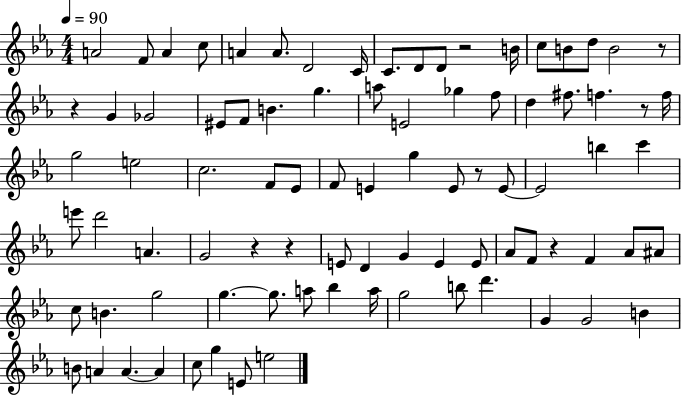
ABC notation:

X:1
T:
M:4/4
L:1/8
Q:1/4=90
K:Eb
=A4 F =A2 c | =A2 =A3/2 D4 C/2 | C3/2 D D z4 =B/2 | c =B d =B4 z |
z2 G2 _G4 | ^E F =B3 g3 | =a =E4 _g2 f | d2 ^f3/2 =f3 z =f/2 |
g4 =e4 | c6 F E | F =E2 g2 =E z =E- | =E4 =b2 c'2 |
=e' d'4 =A3 | G4 z2 z2 | =E D2 G2 =E2 =E | A F z2 F2 A ^A |
c =B3 g4 | g3- g3/2 =a b2 =a/2 | g4 =b d'3 | G2 G4 =B2 |
=B =A2 =A3- =A2 | c g2 =E =e4 |]